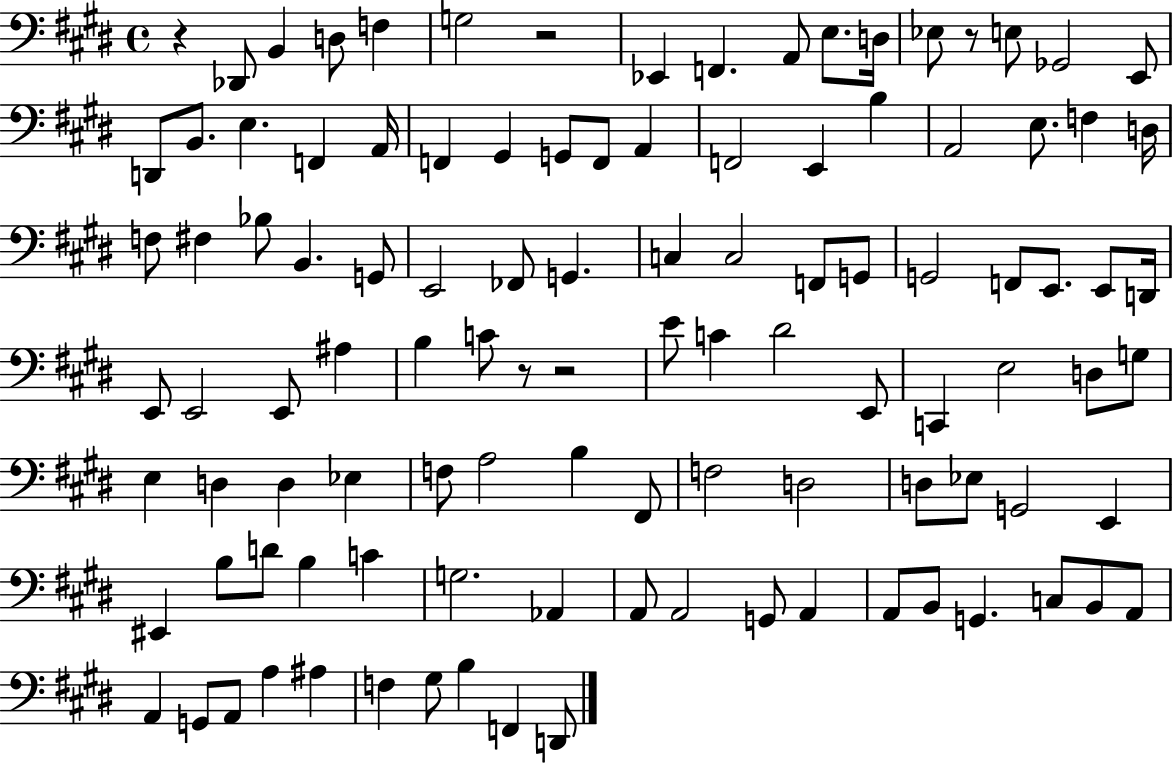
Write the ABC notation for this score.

X:1
T:
M:C
L:1/8
K:E clef=bass
z2 _D,, B,,2 =D, =F,2 | =G,4 z4 | _E,,2 =F,,3 A,, =E,3/2 =D,/2 | _E, z =E, _G,,4 =E,, |
=D,, B,,3/2 E,3 =F,,2 A,,/2 | =F,,2 G,,2 =G,, =F,, A,,2 | =F,,4 E,,2 B,2 | A,,4 E,3/2 =F,2 =D,/2 |
=F, ^F,2 _B, =B,,3 =G,, | E,,4 _F,, =G,,3 | =C,2 =C,4 =F,, =G,, | =G,,4 =F,, E,,3/2 E,, =D,,/2 |
E,, E,,4 E,, ^A,2 | B,2 =C z z4 | E =C2 D4 E,, | =C,,2 E,4 =D, =G, |
E,2 =D,2 =D,2 _E,2 | =F, A,4 B,2 ^F,, | =F,4 =D,4 | =D, _E, =G,,4 =E,,2 |
^E,,2 B, =D B,2 =C2 | =G,6 _A,,2 | A,, A,,4 =G,, A,,2 | A,, B,, =G,,3 =C, B,, A,, |
A,,2 =G,, A,, A,2 ^A,2 | =F,2 G, B,2 =F,,2 =D,, |]